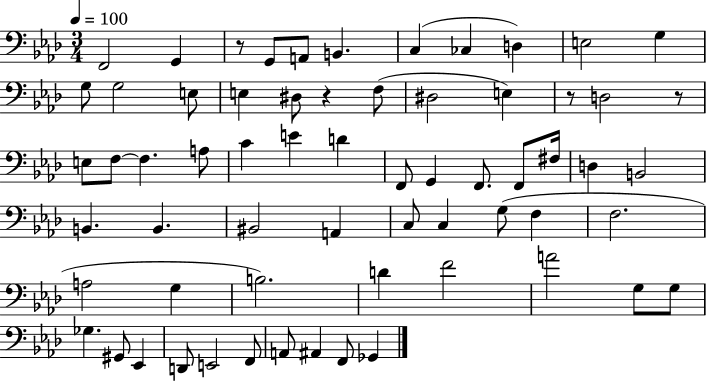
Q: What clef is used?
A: bass